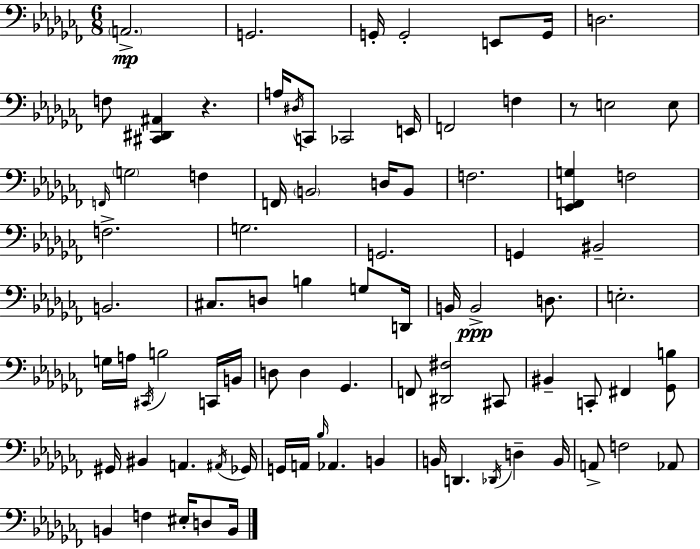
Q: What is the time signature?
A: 6/8